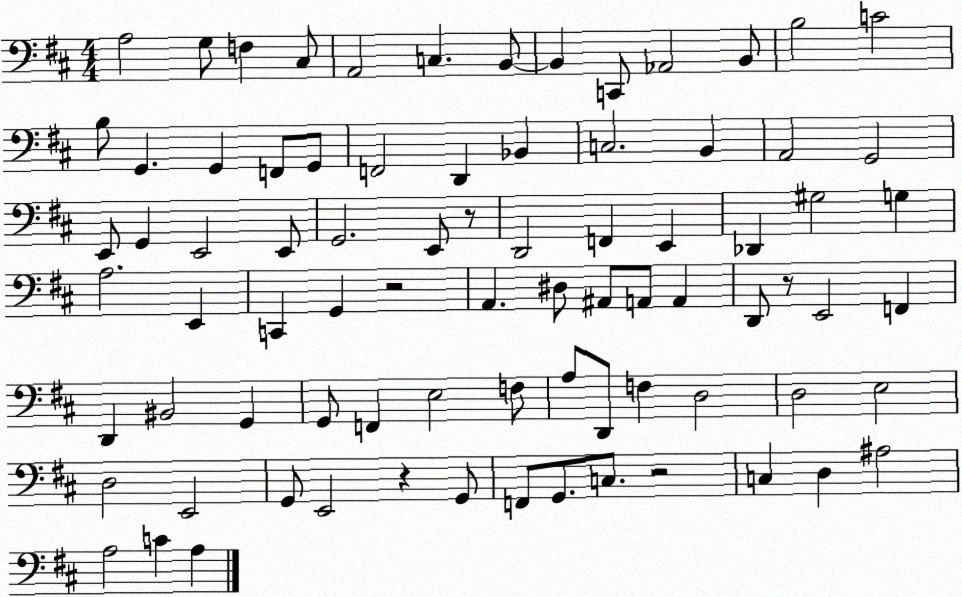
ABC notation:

X:1
T:
M:4/4
L:1/8
K:D clef=bass
A,4 G, =F,2 C, | A,,4 =C,3 B,,- | B,,2 =C,, _A,,4 B,, | B,4 =C4 |
B, G,,3 G,,2 =F,, G,, | =F,,4 D,,2 _B,,2 | =C,6 B,,2 | A,,4 G,,4 |
E,, G,,2 E,,4 E,, | G,,6 E,, z | D,,4 =F,,2 E,,2 | _D,,2 ^G,4 =G,2 |
A,6 E,,2 | =C,,2 G,,2 z4 | A,,3 ^D, ^A,, =A,, =A,,2 | D,, z E,,4 =F,,2 |
D,,2 ^B,,4 G,,2 | G,, =F,,2 E,4 =F, | A, D,, =F,2 D,4 | D,4 E,4 |
D,4 E,,4 | G,, E,,4 z2 G,, | =F,, G,,3/2 =C,3/2 z4 | =C,2 D,2 ^A,4 |
A,4 =C2 A,2 |]